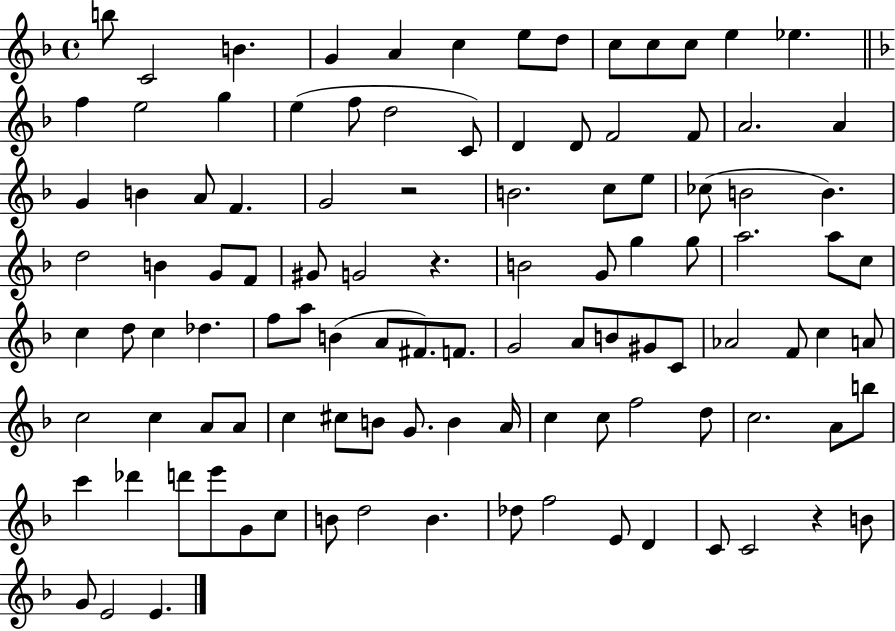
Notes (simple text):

B5/e C4/h B4/q. G4/q A4/q C5/q E5/e D5/e C5/e C5/e C5/e E5/q Eb5/q. F5/q E5/h G5/q E5/q F5/e D5/h C4/e D4/q D4/e F4/h F4/e A4/h. A4/q G4/q B4/q A4/e F4/q. G4/h R/h B4/h. C5/e E5/e Cb5/e B4/h B4/q. D5/h B4/q G4/e F4/e G#4/e G4/h R/q. B4/h G4/e G5/q G5/e A5/h. A5/e C5/e C5/q D5/e C5/q Db5/q. F5/e A5/e B4/q A4/e F#4/e. F4/e. G4/h A4/e B4/e G#4/e C4/e Ab4/h F4/e C5/q A4/e C5/h C5/q A4/e A4/e C5/q C#5/e B4/e G4/e. B4/q A4/s C5/q C5/e F5/h D5/e C5/h. A4/e B5/e C6/q Db6/q D6/e E6/e G4/e C5/e B4/e D5/h B4/q. Db5/e F5/h E4/e D4/q C4/e C4/h R/q B4/e G4/e E4/h E4/q.